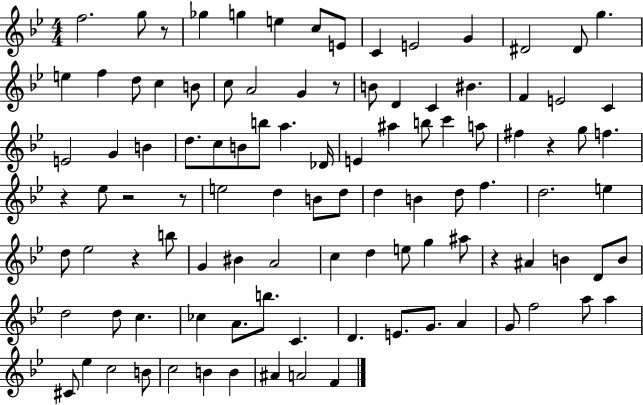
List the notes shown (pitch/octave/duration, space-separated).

F5/h. G5/e R/e Gb5/q G5/q E5/q C5/e E4/e C4/q E4/h G4/q D#4/h D#4/e G5/q. E5/q F5/q D5/e C5/q B4/e C5/e A4/h G4/q R/e B4/e D4/q C4/q B#4/q. F4/q E4/h C4/q E4/h G4/q B4/q D5/e. C5/e B4/e B5/e A5/q. Db4/s E4/q A#5/q B5/e C6/q A5/e F#5/q R/q G5/e F5/q. R/q Eb5/e R/h R/e E5/h D5/q B4/e D5/e D5/q B4/q D5/e F5/q. D5/h. E5/q D5/e Eb5/h R/q B5/e G4/q B#4/q A4/h C5/q D5/q E5/e G5/q A#5/e R/q A#4/q B4/q D4/e B4/e D5/h D5/e C5/q. Cb5/q A4/e. B5/e. C4/q. D4/q. E4/e. G4/e. A4/q G4/e F5/h A5/e A5/q C#4/e Eb5/q C5/h B4/e C5/h B4/q B4/q A#4/q A4/h F4/q